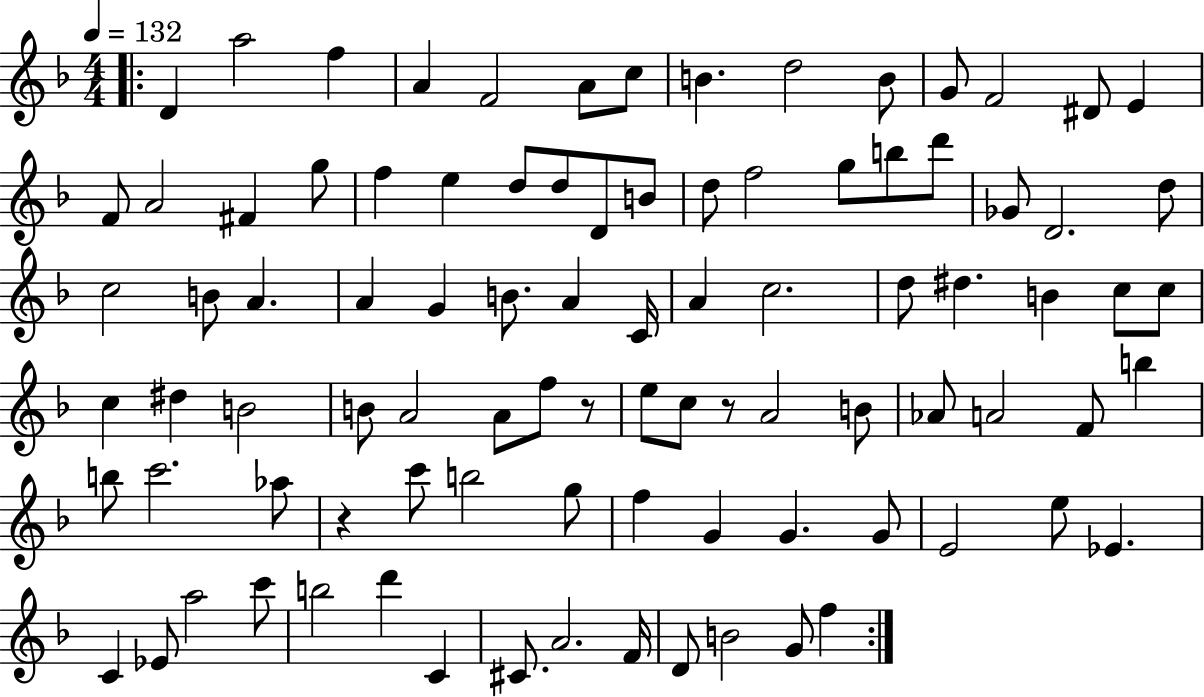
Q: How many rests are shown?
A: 3